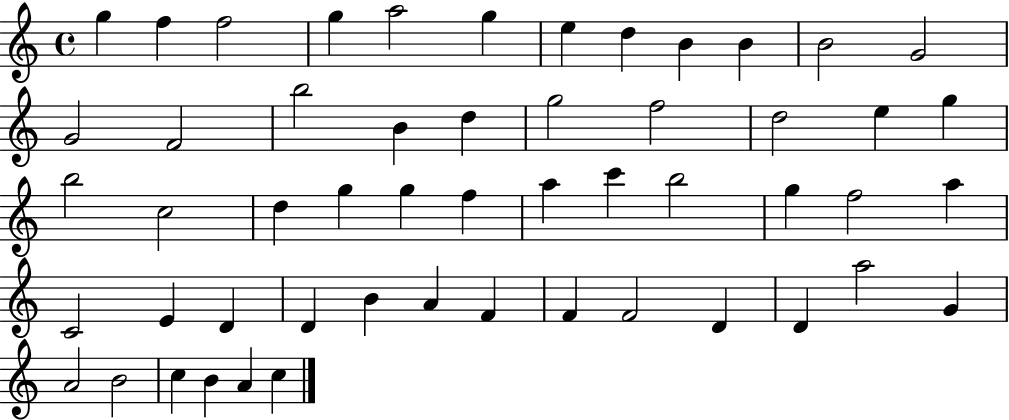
G5/q F5/q F5/h G5/q A5/h G5/q E5/q D5/q B4/q B4/q B4/h G4/h G4/h F4/h B5/h B4/q D5/q G5/h F5/h D5/h E5/q G5/q B5/h C5/h D5/q G5/q G5/q F5/q A5/q C6/q B5/h G5/q F5/h A5/q C4/h E4/q D4/q D4/q B4/q A4/q F4/q F4/q F4/h D4/q D4/q A5/h G4/q A4/h B4/h C5/q B4/q A4/q C5/q